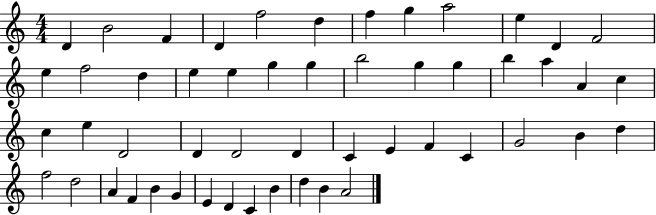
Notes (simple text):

D4/q B4/h F4/q D4/q F5/h D5/q F5/q G5/q A5/h E5/q D4/q F4/h E5/q F5/h D5/q E5/q E5/q G5/q G5/q B5/h G5/q G5/q B5/q A5/q A4/q C5/q C5/q E5/q D4/h D4/q D4/h D4/q C4/q E4/q F4/q C4/q G4/h B4/q D5/q F5/h D5/h A4/q F4/q B4/q G4/q E4/q D4/q C4/q B4/q D5/q B4/q A4/h